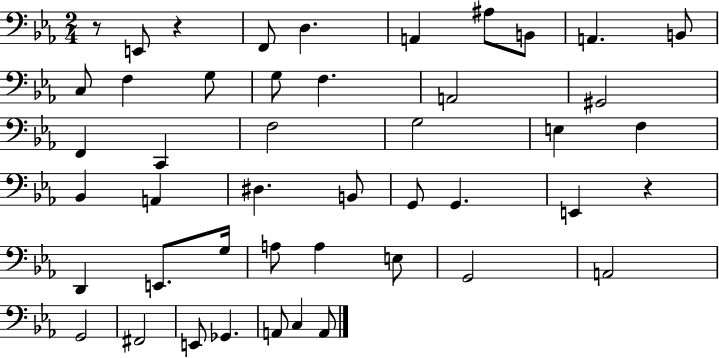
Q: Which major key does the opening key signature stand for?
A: Eb major